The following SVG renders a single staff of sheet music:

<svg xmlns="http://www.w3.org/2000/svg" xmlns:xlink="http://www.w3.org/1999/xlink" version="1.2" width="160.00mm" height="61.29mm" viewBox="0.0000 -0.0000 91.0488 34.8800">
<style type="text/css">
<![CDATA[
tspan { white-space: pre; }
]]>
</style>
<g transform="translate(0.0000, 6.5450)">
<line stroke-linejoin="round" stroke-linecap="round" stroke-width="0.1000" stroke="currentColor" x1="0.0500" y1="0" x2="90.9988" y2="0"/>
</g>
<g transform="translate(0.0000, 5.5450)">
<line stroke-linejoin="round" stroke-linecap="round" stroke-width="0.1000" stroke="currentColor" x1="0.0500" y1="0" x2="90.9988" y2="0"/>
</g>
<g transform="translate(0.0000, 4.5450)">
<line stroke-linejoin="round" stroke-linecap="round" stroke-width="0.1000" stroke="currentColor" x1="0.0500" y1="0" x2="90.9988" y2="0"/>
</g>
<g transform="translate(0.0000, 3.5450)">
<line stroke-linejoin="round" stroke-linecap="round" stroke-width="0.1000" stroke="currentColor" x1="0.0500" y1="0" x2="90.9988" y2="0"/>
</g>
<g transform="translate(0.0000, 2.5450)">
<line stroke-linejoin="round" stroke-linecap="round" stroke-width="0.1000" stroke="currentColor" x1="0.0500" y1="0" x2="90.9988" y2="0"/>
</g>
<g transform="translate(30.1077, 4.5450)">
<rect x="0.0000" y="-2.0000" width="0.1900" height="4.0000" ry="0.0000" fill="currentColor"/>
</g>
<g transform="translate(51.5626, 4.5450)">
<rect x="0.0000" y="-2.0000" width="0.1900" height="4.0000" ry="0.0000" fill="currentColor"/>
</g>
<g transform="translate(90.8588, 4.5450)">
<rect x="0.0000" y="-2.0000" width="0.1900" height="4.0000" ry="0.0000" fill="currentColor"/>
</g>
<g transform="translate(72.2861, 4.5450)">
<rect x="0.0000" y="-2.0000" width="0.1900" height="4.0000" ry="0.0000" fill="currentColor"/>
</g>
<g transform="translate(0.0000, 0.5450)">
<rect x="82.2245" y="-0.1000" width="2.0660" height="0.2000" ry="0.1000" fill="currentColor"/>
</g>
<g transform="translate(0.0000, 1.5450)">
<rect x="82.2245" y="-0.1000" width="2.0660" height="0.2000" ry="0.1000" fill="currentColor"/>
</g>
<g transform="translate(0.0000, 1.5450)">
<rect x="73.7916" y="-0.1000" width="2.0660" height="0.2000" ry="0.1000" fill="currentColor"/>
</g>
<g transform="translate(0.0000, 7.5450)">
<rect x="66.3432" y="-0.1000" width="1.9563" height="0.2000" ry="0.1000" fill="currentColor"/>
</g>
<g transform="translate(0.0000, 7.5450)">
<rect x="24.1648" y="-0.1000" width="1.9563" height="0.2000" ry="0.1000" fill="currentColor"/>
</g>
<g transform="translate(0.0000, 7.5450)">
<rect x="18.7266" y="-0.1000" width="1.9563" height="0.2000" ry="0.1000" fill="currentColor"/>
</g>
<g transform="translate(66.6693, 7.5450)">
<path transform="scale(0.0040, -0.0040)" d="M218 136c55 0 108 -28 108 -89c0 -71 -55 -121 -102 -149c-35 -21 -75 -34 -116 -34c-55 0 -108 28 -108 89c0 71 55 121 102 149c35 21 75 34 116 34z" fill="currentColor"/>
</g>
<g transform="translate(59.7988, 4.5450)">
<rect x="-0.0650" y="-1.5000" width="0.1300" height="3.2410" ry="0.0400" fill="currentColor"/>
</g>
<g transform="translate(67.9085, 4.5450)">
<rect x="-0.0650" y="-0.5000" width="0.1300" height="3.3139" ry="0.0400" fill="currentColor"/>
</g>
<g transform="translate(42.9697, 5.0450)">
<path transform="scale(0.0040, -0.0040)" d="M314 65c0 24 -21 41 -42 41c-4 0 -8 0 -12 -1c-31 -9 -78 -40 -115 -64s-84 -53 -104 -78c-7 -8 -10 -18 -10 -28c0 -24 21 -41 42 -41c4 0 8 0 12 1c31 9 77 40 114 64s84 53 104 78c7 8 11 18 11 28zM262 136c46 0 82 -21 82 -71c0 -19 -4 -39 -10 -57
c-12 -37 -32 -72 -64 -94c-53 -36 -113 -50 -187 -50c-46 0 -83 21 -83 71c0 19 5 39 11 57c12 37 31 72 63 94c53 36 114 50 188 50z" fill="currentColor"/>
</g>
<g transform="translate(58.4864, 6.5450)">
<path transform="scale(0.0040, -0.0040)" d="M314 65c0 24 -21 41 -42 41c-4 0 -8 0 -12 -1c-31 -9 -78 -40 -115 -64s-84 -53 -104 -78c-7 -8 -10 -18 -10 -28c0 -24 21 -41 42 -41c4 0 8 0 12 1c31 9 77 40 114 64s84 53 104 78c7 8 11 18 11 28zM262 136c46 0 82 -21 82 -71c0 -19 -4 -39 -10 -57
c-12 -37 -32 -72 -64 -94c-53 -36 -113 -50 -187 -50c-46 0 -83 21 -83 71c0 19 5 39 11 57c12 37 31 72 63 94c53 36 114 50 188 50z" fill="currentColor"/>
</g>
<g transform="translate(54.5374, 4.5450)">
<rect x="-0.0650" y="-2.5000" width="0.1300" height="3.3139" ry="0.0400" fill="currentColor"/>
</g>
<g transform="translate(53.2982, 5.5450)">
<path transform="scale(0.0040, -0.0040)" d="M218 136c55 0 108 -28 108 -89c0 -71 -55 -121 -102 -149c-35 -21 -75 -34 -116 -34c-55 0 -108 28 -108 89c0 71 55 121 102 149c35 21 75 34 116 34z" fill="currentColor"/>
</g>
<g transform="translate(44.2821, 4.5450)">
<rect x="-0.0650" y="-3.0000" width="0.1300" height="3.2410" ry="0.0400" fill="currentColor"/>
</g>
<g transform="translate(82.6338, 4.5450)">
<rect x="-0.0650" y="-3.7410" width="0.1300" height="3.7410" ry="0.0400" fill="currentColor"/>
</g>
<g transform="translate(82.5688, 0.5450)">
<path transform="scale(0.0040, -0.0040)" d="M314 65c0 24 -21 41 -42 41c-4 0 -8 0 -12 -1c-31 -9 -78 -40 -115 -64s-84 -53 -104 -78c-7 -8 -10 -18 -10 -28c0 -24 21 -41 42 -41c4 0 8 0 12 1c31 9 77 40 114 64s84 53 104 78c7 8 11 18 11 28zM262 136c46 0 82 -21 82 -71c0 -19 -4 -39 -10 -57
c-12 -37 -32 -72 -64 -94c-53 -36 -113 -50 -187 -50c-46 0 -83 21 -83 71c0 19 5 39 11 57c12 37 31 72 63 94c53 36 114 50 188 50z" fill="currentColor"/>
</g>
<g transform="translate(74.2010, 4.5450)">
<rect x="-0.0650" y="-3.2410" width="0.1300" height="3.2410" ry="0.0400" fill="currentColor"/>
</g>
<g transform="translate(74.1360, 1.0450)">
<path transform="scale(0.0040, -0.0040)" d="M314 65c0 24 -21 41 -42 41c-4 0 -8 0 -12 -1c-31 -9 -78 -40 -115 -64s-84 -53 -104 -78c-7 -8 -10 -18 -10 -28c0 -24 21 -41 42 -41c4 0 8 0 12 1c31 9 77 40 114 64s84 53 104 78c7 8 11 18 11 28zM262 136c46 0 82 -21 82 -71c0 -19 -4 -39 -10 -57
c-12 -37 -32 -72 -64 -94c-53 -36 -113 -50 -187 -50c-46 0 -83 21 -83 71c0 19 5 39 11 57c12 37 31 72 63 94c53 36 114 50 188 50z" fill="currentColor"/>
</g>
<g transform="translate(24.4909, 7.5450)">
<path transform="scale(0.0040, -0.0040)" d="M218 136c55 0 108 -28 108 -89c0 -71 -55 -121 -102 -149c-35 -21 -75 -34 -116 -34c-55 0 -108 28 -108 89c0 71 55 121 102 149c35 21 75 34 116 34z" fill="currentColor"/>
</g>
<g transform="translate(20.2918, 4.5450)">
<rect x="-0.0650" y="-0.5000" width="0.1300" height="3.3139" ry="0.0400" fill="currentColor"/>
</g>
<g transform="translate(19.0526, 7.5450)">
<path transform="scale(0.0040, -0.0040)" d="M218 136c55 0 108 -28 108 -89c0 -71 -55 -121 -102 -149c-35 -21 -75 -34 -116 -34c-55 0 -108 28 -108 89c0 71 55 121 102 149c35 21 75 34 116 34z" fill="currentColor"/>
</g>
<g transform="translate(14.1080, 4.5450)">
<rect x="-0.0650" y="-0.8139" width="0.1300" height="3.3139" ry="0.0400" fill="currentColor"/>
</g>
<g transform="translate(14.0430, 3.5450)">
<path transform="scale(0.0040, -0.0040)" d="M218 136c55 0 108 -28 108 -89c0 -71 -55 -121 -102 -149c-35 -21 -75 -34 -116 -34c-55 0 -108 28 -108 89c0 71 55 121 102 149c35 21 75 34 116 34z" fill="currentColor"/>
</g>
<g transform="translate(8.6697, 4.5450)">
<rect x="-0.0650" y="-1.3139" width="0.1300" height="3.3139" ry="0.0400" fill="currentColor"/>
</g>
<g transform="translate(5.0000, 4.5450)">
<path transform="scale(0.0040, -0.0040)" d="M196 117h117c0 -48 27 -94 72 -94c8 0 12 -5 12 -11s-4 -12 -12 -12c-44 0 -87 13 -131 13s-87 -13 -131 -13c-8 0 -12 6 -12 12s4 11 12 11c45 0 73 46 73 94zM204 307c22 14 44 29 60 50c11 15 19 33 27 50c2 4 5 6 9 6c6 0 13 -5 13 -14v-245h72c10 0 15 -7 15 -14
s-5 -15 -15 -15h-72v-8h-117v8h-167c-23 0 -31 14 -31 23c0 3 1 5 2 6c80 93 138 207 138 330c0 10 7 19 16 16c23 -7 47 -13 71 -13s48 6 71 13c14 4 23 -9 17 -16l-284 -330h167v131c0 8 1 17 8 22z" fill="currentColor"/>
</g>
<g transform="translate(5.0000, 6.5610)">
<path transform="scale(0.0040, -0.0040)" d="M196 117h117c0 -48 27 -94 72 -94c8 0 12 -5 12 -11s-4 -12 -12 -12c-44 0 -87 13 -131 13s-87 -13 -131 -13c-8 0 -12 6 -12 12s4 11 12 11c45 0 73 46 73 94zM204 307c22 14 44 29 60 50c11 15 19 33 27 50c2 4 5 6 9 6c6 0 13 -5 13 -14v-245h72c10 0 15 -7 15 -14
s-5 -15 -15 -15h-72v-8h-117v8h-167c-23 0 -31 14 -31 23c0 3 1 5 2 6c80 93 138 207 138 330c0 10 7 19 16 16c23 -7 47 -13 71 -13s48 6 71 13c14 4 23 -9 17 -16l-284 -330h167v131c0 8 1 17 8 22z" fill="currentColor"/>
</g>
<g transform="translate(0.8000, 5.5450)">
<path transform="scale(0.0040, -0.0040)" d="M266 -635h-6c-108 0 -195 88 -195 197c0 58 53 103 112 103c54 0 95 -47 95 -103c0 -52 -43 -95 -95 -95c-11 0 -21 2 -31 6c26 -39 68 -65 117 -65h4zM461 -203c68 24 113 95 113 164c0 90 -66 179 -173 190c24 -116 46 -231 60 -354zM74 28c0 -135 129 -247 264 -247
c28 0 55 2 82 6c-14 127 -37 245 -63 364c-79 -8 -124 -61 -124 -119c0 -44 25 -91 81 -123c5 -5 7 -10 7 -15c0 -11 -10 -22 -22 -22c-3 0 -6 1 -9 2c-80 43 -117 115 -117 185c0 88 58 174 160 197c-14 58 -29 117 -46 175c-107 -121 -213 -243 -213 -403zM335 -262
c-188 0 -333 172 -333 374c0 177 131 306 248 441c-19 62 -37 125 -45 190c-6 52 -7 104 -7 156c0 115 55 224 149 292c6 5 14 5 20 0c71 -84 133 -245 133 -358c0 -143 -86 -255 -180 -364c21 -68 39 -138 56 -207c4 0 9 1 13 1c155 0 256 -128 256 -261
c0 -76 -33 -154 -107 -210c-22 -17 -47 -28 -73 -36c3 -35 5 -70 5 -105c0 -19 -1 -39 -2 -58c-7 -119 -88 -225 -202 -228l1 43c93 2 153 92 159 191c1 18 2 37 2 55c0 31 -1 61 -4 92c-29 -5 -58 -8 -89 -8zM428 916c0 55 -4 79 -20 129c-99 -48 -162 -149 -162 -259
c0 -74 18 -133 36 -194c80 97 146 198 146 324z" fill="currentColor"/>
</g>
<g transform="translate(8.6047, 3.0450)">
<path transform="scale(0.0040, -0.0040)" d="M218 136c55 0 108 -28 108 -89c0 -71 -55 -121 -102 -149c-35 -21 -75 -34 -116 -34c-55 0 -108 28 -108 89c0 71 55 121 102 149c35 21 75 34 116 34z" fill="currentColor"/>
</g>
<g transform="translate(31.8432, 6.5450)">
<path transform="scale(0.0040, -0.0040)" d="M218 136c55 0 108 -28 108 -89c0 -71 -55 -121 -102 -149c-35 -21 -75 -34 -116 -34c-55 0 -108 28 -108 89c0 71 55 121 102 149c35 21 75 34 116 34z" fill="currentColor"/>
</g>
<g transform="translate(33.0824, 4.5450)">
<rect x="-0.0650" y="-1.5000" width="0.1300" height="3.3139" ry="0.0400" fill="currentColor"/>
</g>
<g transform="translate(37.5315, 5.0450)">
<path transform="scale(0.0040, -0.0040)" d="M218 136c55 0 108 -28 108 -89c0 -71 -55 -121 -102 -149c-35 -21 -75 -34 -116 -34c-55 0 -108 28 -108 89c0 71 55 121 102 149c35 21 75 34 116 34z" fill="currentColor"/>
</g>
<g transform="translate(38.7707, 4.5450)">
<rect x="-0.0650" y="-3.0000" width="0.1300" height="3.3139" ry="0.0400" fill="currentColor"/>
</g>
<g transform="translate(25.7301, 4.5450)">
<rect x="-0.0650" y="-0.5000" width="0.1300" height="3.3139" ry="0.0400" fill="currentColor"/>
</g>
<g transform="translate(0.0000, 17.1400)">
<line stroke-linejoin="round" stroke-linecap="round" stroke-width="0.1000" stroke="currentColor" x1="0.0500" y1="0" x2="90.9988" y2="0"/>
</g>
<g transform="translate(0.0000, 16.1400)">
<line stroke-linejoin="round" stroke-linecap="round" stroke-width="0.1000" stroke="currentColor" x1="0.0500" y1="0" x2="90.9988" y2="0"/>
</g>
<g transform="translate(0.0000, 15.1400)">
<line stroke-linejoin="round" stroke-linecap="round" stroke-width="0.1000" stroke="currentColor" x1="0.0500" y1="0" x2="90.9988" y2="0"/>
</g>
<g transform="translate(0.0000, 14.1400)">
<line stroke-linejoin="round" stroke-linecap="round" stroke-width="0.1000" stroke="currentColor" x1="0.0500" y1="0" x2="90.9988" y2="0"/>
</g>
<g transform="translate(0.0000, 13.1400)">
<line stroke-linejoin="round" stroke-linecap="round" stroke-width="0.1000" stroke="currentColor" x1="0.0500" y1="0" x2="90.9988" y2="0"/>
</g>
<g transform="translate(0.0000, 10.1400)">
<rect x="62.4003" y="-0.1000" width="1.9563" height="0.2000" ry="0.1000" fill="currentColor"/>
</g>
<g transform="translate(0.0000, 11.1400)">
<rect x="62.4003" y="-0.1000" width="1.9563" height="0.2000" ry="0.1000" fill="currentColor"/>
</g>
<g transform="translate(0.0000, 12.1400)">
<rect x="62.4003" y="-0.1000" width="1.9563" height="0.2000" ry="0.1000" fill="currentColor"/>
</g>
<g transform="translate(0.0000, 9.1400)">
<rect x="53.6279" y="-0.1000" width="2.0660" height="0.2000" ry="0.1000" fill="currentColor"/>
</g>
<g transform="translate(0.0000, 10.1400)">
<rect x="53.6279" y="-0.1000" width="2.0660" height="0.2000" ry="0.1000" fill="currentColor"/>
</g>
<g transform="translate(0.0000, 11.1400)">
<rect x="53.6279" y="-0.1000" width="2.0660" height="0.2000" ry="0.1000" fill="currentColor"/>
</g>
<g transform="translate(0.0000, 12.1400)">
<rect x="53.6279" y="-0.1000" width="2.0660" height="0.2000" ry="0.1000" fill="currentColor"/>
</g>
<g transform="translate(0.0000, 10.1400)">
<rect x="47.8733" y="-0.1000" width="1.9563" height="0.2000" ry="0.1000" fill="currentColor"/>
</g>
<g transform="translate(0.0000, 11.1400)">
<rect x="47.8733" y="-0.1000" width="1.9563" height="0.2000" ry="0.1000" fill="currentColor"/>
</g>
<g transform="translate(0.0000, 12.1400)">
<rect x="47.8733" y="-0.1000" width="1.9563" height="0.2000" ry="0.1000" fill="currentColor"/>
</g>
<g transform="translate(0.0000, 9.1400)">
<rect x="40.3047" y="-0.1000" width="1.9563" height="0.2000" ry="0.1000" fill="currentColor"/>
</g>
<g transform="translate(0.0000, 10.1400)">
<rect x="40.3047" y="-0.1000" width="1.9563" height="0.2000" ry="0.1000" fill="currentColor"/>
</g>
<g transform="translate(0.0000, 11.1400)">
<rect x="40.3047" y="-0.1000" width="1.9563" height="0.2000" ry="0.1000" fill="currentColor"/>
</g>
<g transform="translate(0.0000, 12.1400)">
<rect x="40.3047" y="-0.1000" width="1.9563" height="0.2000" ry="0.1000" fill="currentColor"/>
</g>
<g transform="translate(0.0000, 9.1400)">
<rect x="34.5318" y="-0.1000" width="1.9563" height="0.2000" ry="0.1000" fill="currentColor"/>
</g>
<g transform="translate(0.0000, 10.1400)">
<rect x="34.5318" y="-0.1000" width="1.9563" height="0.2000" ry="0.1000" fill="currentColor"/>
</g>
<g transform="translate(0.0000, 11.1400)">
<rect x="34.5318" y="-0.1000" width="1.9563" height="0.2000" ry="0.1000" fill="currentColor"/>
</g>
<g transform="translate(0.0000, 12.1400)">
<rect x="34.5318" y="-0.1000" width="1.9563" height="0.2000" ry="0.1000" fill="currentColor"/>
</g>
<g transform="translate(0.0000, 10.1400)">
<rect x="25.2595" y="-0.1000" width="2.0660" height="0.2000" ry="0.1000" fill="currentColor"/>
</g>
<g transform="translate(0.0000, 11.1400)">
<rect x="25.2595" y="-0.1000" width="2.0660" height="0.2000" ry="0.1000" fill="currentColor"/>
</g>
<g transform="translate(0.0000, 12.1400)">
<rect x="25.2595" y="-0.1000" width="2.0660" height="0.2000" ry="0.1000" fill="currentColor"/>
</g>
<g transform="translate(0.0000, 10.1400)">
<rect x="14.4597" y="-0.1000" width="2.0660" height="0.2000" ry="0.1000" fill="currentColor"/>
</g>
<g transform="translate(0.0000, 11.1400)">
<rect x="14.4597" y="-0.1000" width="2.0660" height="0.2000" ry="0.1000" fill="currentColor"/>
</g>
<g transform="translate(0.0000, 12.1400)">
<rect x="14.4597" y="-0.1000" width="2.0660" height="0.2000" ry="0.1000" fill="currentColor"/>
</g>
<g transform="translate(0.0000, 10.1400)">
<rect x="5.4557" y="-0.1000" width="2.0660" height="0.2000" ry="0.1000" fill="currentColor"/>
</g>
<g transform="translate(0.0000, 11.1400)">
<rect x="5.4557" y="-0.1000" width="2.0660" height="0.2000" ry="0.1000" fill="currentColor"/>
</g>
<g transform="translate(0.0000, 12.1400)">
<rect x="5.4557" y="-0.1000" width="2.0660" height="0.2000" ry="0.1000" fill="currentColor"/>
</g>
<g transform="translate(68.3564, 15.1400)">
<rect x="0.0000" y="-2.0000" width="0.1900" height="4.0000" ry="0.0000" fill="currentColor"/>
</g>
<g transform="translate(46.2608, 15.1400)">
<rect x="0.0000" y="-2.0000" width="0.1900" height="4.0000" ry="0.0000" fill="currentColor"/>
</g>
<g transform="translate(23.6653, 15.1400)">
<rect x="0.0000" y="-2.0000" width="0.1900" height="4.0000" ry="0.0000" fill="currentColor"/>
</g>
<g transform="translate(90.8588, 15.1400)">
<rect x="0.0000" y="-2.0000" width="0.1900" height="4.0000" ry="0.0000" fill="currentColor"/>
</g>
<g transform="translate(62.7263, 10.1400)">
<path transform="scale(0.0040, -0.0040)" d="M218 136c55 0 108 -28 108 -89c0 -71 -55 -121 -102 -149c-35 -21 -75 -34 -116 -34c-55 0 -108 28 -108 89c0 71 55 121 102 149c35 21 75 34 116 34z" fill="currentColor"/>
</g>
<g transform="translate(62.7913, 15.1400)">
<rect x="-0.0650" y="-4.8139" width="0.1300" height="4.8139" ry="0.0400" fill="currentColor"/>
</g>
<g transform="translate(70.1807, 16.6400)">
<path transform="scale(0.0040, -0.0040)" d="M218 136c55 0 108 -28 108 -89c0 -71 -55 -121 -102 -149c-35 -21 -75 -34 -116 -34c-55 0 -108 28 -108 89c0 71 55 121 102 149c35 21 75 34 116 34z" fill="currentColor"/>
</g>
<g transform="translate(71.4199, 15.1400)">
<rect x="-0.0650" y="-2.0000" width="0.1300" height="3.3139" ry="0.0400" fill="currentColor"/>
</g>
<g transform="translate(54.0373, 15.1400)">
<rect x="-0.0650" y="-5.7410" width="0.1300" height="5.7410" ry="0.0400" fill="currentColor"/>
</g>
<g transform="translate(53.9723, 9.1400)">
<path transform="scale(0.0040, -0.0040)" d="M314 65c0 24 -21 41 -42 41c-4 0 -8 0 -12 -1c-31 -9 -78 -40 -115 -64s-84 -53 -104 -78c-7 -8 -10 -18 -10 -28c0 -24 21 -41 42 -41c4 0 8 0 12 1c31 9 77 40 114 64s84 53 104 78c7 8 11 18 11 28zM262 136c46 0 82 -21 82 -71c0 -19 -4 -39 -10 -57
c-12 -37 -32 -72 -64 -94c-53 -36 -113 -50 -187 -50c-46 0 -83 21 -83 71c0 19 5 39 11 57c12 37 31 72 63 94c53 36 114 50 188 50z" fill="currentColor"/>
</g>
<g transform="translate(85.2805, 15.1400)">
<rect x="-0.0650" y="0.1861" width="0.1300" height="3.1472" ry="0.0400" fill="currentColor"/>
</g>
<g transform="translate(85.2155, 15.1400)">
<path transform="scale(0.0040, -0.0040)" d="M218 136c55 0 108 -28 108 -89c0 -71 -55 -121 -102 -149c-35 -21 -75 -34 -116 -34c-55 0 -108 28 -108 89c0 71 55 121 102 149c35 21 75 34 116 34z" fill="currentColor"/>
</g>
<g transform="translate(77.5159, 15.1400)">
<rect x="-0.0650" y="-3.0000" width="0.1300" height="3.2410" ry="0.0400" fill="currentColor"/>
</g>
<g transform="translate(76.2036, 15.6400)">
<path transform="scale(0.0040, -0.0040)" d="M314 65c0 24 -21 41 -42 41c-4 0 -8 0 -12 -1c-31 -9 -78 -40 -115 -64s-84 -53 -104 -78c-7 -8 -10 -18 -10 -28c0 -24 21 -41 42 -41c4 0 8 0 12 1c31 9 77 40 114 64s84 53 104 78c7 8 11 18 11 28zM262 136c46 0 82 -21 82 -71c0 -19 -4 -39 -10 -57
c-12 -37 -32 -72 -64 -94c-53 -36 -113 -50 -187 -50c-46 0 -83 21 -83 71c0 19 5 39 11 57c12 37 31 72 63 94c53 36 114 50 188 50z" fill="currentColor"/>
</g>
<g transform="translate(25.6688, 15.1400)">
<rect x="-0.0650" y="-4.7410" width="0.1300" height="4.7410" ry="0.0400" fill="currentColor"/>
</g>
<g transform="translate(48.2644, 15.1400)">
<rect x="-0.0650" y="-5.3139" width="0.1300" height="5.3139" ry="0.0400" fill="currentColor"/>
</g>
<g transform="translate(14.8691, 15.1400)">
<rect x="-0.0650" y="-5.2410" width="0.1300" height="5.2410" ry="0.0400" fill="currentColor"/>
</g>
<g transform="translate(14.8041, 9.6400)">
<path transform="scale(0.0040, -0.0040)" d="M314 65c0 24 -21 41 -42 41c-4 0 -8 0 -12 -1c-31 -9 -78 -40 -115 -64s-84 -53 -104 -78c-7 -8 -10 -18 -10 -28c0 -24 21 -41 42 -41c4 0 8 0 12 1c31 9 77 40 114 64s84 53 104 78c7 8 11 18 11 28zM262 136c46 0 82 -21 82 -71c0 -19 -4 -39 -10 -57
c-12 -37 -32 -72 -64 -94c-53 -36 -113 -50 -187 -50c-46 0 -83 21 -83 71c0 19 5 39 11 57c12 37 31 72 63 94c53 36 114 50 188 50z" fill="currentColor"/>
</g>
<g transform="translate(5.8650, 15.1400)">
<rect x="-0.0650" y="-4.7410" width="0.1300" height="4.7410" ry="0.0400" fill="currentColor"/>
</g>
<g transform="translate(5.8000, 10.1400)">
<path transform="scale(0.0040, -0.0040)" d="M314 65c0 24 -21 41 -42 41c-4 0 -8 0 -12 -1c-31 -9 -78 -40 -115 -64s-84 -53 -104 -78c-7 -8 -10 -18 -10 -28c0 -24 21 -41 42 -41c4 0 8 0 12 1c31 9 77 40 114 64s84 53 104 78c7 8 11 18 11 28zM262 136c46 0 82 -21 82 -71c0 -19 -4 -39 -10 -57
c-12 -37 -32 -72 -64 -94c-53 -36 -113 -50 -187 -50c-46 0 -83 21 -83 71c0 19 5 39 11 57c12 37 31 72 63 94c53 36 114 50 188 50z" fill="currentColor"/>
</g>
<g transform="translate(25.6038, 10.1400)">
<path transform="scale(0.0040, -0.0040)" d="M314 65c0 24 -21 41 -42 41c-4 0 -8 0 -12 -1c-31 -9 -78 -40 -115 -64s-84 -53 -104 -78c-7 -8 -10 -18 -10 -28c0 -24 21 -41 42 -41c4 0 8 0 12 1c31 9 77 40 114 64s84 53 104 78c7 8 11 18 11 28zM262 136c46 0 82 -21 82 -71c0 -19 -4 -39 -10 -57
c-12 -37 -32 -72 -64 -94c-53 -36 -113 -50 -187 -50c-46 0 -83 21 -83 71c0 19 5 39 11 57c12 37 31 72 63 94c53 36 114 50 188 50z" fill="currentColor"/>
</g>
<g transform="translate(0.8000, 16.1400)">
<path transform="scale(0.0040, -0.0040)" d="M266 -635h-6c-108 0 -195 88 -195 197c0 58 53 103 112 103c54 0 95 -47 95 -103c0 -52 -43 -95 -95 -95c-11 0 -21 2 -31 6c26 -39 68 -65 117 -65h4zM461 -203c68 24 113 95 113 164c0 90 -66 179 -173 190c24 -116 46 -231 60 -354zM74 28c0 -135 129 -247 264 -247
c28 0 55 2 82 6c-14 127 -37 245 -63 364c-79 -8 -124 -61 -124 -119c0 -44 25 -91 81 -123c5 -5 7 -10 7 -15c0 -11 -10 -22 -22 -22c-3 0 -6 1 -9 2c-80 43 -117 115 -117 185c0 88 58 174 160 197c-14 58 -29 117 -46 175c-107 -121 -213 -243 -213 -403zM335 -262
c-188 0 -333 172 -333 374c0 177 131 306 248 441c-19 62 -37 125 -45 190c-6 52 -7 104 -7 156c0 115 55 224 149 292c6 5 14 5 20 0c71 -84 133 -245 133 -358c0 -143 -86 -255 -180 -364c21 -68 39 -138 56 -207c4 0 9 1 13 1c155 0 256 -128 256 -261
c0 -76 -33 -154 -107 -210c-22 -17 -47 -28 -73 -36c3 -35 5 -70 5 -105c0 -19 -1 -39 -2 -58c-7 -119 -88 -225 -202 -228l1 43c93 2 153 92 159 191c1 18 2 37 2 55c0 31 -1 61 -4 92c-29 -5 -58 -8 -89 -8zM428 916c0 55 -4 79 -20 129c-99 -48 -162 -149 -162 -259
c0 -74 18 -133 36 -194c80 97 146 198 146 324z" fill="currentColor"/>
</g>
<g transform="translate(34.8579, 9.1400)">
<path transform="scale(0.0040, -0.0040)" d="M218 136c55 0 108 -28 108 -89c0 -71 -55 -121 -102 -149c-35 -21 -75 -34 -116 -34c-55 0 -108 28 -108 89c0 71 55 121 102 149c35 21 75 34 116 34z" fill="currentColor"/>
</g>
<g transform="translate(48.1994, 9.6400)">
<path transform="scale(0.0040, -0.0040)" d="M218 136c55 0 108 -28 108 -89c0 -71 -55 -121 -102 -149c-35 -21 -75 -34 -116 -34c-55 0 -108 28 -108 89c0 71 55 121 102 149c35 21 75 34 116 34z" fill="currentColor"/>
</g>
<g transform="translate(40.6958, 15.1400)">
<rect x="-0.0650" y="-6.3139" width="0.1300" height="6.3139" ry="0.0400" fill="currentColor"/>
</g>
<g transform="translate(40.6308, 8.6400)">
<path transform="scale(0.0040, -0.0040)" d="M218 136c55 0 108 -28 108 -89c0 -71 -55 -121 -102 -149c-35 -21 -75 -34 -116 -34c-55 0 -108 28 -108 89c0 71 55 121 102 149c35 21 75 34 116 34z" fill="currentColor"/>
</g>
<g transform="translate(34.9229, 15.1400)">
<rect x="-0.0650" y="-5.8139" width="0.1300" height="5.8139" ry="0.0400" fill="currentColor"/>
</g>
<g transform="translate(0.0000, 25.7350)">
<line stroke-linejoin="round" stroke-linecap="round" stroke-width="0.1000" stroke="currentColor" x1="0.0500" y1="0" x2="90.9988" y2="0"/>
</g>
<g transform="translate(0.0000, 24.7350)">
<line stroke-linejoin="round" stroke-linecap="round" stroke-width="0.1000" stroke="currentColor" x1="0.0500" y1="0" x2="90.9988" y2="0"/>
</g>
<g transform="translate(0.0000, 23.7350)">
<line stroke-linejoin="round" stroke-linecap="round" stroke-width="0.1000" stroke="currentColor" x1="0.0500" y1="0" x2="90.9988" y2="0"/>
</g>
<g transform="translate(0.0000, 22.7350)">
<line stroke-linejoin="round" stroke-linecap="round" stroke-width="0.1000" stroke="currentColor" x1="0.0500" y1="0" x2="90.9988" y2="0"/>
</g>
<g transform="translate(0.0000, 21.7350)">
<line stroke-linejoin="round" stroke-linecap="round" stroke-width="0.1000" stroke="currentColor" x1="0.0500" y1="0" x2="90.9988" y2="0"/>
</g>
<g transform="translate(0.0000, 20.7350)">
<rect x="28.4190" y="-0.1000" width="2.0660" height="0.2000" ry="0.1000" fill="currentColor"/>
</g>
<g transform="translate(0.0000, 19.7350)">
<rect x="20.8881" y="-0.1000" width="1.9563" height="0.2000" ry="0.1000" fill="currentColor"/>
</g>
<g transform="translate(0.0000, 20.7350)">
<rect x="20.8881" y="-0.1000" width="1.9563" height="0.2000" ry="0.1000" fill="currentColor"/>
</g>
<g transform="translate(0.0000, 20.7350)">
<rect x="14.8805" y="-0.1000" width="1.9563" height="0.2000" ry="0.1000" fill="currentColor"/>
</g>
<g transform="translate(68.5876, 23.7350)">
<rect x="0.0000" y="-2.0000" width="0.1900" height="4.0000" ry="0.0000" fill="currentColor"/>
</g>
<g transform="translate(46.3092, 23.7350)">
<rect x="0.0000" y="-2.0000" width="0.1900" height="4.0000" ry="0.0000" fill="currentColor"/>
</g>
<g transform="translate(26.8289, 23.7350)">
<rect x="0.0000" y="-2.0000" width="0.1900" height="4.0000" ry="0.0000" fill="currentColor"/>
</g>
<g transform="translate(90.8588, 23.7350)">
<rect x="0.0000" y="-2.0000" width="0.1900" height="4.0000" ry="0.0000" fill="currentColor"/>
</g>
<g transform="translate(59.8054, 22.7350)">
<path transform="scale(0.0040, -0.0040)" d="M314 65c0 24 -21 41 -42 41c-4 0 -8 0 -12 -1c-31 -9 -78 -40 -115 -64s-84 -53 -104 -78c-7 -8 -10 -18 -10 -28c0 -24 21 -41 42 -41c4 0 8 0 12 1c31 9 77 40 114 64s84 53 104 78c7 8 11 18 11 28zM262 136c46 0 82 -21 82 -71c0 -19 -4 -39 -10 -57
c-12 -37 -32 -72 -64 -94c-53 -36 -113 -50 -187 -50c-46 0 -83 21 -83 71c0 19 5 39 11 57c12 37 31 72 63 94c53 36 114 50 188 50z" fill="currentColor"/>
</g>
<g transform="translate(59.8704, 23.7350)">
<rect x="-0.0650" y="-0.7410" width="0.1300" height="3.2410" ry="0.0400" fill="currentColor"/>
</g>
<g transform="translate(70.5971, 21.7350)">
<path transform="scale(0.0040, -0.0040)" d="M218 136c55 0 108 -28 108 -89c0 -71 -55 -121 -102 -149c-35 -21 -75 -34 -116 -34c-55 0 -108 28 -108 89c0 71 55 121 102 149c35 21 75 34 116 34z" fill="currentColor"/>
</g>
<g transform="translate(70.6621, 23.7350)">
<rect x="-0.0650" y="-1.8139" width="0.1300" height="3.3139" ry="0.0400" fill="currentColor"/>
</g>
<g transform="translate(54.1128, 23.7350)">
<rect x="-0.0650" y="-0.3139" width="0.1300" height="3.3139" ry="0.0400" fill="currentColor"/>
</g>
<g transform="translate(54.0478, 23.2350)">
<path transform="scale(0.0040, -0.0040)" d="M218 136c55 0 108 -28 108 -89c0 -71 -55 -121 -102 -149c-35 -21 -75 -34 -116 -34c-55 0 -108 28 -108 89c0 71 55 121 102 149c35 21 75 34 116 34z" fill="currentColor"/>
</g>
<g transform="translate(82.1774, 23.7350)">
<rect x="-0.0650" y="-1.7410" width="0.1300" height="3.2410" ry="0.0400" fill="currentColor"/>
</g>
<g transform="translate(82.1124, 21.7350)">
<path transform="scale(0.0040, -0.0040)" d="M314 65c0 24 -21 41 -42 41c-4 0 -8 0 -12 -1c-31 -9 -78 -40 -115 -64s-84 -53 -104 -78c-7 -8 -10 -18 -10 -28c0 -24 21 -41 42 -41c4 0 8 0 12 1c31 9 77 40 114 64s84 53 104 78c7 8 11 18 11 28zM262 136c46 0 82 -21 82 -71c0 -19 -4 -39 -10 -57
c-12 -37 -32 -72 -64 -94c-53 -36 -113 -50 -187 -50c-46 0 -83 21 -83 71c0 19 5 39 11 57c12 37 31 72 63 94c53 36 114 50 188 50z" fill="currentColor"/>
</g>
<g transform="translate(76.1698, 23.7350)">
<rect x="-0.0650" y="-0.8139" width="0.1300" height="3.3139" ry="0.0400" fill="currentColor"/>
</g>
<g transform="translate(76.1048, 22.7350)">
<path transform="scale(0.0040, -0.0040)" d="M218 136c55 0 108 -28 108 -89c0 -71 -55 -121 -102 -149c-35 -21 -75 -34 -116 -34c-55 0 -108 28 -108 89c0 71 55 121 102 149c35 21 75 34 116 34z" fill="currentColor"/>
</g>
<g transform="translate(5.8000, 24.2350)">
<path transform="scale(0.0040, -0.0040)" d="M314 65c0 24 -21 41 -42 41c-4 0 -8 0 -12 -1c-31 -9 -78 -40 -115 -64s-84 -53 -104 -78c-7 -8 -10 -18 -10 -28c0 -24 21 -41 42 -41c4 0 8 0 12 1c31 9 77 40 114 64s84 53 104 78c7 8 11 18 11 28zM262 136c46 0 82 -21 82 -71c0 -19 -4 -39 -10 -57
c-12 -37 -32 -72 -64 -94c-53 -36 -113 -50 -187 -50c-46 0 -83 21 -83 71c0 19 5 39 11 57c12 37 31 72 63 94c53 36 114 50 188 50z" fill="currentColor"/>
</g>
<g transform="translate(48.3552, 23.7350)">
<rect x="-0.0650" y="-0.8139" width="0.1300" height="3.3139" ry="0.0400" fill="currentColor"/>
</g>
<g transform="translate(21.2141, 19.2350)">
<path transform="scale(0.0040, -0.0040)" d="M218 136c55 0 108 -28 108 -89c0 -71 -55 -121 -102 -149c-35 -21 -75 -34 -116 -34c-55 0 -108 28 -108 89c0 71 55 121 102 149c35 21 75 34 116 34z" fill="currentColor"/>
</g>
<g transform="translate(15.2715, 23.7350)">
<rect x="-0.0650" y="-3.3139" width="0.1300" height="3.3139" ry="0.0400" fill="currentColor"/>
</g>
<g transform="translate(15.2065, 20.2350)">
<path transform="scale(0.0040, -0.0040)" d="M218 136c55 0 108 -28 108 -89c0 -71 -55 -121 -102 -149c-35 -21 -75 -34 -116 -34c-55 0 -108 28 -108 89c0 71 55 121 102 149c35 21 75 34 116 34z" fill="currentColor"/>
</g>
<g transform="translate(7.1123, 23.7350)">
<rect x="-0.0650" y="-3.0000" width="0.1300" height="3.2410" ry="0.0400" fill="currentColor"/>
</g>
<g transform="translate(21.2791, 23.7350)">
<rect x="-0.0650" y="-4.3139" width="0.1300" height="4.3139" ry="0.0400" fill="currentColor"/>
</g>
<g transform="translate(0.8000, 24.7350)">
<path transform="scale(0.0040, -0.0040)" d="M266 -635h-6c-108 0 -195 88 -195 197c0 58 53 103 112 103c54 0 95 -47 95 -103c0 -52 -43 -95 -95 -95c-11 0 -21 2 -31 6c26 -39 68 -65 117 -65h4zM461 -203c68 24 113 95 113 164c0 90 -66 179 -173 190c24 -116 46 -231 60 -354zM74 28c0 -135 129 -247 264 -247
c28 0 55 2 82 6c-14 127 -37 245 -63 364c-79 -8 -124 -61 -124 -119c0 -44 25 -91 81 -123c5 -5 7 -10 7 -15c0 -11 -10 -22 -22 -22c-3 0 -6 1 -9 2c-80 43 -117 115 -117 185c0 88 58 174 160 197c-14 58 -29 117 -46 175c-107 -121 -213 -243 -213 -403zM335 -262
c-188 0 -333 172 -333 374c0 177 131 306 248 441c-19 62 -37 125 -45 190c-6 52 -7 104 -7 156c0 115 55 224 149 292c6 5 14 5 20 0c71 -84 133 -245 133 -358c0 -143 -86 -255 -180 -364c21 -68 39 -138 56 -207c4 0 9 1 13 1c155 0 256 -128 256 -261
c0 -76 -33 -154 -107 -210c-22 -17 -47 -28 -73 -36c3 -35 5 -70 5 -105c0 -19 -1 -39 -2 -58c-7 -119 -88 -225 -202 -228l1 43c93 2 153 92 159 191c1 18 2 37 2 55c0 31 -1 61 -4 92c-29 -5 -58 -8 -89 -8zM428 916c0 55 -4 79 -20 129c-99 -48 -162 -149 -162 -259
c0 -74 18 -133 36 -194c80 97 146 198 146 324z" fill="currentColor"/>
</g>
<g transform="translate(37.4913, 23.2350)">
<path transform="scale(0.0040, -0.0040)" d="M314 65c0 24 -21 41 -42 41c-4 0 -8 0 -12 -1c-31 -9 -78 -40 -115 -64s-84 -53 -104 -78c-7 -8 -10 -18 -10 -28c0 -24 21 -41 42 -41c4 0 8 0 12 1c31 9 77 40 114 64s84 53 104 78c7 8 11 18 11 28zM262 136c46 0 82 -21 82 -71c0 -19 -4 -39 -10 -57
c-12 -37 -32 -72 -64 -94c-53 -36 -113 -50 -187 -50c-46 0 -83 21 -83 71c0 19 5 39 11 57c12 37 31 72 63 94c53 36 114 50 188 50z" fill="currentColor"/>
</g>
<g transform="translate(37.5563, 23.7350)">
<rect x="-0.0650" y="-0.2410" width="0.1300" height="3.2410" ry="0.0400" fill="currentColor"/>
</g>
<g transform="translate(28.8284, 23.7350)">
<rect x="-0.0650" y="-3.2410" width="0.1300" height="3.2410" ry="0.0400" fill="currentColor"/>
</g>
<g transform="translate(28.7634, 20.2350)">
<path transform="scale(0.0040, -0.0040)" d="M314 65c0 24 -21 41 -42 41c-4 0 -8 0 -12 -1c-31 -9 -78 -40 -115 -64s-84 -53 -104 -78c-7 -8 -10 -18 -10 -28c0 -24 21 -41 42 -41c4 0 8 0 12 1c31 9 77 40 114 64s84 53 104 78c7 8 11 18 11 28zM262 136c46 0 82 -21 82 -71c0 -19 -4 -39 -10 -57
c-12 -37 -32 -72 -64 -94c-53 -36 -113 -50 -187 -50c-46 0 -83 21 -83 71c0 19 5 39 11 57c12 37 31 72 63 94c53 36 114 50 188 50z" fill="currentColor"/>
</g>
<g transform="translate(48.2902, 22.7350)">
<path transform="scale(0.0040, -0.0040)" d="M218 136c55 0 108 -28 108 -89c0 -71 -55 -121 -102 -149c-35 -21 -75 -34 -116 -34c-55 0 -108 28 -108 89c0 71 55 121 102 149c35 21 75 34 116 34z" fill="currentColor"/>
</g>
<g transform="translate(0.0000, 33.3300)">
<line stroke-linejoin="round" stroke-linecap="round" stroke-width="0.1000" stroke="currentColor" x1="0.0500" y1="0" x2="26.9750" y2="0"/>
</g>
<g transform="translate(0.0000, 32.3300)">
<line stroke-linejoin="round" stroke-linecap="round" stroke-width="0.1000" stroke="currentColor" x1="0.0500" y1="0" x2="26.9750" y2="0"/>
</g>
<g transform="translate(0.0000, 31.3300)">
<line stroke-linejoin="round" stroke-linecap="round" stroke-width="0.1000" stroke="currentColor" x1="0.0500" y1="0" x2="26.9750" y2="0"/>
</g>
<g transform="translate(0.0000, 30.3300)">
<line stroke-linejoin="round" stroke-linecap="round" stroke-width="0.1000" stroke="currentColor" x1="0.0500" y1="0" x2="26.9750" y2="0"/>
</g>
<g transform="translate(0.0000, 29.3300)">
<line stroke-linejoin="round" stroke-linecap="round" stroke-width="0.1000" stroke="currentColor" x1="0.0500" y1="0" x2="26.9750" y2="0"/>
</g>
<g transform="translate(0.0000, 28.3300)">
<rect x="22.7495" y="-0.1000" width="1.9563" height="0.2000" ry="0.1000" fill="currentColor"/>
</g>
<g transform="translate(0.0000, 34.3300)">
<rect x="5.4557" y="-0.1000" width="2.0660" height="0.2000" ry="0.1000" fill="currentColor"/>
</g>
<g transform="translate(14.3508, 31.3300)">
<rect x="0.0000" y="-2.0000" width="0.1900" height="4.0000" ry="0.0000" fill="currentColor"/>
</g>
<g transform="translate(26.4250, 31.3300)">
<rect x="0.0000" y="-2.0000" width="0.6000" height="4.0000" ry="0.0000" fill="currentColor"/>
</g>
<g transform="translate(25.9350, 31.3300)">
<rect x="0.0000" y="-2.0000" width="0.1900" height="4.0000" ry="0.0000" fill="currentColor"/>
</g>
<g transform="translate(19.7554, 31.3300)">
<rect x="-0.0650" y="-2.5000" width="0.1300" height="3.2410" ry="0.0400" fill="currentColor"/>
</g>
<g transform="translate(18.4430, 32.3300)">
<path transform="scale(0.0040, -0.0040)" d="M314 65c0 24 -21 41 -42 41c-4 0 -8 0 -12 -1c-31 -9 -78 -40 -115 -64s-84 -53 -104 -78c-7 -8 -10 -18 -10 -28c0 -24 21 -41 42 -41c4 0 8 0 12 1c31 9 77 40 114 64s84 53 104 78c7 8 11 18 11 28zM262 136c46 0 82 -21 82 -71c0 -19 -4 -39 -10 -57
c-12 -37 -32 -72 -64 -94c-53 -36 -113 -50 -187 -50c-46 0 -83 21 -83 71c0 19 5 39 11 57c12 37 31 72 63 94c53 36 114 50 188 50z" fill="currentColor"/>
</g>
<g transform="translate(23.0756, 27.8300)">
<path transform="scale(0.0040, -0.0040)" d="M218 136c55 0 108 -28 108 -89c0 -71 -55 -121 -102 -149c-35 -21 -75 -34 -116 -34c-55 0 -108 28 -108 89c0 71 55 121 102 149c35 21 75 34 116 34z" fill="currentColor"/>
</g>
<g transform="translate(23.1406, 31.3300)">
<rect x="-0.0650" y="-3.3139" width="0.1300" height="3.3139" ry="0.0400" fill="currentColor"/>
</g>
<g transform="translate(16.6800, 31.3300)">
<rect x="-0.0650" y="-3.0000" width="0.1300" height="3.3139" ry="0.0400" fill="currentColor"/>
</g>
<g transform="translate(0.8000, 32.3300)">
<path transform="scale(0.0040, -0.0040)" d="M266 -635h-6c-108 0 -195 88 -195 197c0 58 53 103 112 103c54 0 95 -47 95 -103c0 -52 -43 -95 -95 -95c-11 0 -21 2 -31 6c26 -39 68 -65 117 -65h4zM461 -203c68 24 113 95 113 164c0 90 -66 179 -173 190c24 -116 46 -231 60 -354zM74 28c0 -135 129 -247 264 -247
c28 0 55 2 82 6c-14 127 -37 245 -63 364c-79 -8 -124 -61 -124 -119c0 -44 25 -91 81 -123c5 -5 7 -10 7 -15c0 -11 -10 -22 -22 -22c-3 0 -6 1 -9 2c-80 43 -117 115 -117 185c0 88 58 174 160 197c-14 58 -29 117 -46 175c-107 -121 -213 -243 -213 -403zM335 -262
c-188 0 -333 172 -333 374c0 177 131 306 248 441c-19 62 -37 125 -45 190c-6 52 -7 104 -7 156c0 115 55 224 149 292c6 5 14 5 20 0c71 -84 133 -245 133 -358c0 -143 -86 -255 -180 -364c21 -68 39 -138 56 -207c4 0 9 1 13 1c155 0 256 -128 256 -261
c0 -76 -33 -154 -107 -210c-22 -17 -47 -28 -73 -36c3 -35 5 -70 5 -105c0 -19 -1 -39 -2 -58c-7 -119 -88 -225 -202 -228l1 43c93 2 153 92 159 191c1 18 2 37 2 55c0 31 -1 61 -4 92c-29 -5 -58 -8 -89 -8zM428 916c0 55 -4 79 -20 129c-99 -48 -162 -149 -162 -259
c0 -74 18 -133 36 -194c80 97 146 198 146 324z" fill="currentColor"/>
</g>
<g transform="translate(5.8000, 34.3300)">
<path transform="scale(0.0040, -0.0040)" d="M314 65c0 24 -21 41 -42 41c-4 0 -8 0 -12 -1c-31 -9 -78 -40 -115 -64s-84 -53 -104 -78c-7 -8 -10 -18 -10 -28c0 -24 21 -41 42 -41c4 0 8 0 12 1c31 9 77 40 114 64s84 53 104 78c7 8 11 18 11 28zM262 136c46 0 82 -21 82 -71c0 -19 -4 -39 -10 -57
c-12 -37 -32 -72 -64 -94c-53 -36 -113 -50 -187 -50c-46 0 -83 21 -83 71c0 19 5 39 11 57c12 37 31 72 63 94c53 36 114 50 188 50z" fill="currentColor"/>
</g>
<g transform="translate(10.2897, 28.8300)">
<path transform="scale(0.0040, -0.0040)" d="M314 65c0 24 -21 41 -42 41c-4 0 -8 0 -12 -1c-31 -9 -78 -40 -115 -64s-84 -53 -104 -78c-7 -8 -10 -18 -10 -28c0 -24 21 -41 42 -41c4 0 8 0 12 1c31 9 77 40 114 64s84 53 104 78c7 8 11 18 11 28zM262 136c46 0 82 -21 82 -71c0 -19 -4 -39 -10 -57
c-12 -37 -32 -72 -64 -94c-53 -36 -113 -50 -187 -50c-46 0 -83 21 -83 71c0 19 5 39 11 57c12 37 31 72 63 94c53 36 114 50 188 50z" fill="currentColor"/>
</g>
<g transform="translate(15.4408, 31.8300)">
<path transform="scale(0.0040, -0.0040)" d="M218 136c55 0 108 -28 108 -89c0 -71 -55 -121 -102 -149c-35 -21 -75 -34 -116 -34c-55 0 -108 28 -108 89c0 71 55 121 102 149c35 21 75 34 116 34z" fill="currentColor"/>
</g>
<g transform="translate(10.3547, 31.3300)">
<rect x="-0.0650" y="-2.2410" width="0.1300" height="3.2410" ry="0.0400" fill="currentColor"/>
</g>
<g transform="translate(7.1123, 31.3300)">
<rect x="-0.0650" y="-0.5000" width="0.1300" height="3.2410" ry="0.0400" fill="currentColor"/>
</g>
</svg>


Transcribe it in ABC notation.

X:1
T:
M:4/4
L:1/8
K:C
e2 d2 C2 C2 | E2 A2 A4 | G2 E4 C2 | b4 c'4 |
e'4 f'4 | e'4 g'2 a'2 | f'2 g'4 e'2 | F2 A4 B2 |
A4 b2 d'2 | b4 c4 | d2 c2 d4 | f2 d2 f4 |
C4 g4 | A2 G4 b2 |]